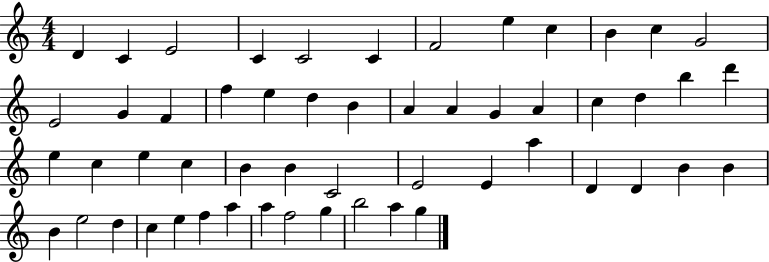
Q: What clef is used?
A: treble